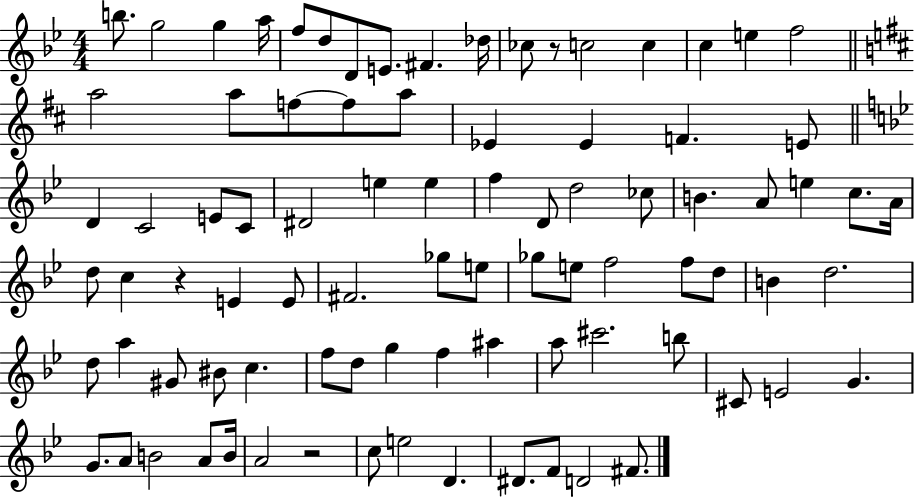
B5/e. G5/h G5/q A5/s F5/e D5/e D4/e E4/e. F#4/q. Db5/s Cb5/e R/e C5/h C5/q C5/q E5/q F5/h A5/h A5/e F5/e F5/e A5/e Eb4/q Eb4/q F4/q. E4/e D4/q C4/h E4/e C4/e D#4/h E5/q E5/q F5/q D4/e D5/h Cb5/e B4/q. A4/e E5/q C5/e. A4/s D5/e C5/q R/q E4/q E4/e F#4/h. Gb5/e E5/e Gb5/e E5/e F5/h F5/e D5/e B4/q D5/h. D5/e A5/q G#4/e B#4/e C5/q. F5/e D5/e G5/q F5/q A#5/q A5/e C#6/h. B5/e C#4/e E4/h G4/q. G4/e. A4/e B4/h A4/e B4/s A4/h R/h C5/e E5/h D4/q. D#4/e. F4/e D4/h F#4/e.